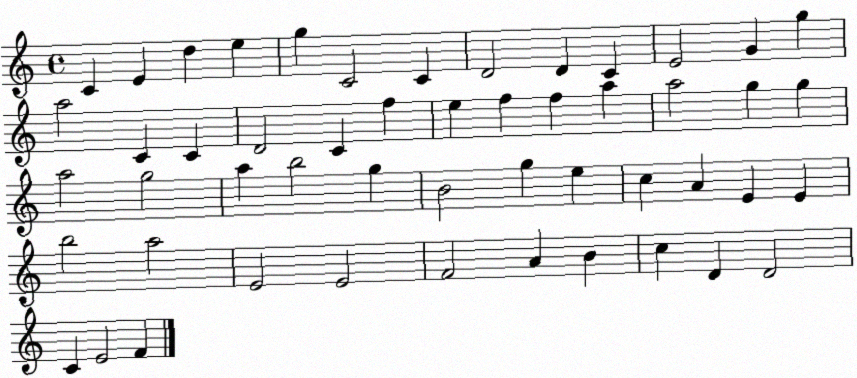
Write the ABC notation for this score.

X:1
T:
M:C
L:1/8
K:C
C2 E2 d2 e2 | g2 C4 C2 | D4 D2 C2 | E4 G2 g2 |
a4 C2 C2 | D4 C2 f2 | e2 f2 f2 a2 | a4 g2 g2 |
a4 g4 | a2 b4 g2 | B4 g2 e2 | c2 A2 E2 E2 |
b4 a4 | E4 E4 | F4 A2 B2 | c2 D2 D4 |
C2 E4 F2 |]